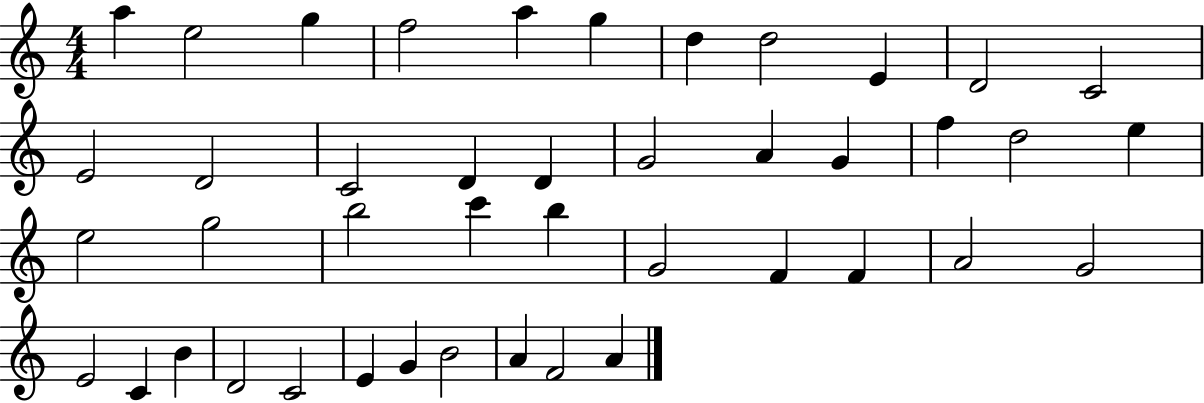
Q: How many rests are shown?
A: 0